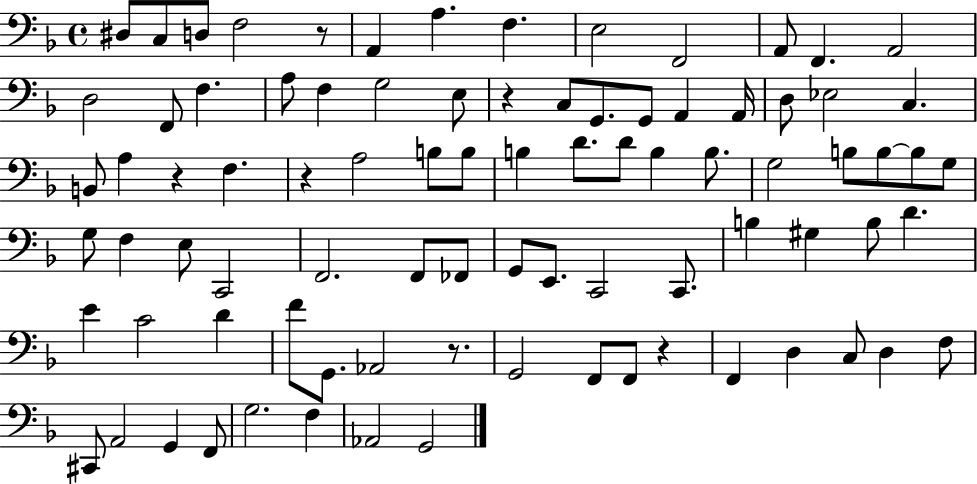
{
  \clef bass
  \time 4/4
  \defaultTimeSignature
  \key f \major
  dis8 c8 d8 f2 r8 | a,4 a4. f4. | e2 f,2 | a,8 f,4. a,2 | \break d2 f,8 f4. | a8 f4 g2 e8 | r4 c8 g,8. g,8 a,4 a,16 | d8 ees2 c4. | \break b,8 a4 r4 f4. | r4 a2 b8 b8 | b4 d'8. d'8 b4 b8. | g2 b8 b8~ b8 g8 | \break g8 f4 e8 c,2 | f,2. f,8 fes,8 | g,8 e,8. c,2 c,8. | b4 gis4 b8 d'4. | \break e'4 c'2 d'4 | f'8 g,8. aes,2 r8. | g,2 f,8 f,8 r4 | f,4 d4 c8 d4 f8 | \break cis,8 a,2 g,4 f,8 | g2. f4 | aes,2 g,2 | \bar "|."
}